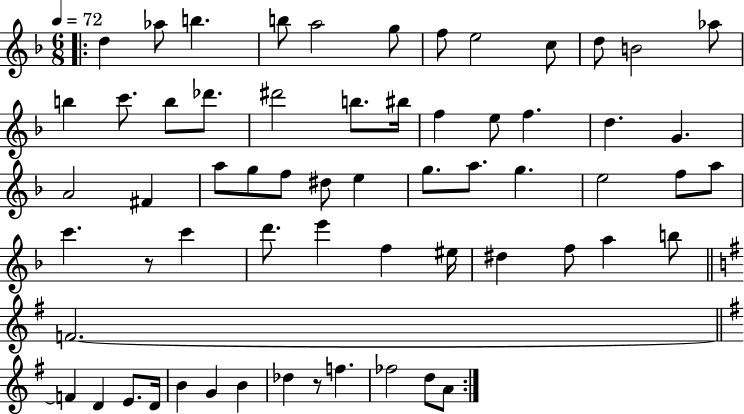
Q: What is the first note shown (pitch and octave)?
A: D5